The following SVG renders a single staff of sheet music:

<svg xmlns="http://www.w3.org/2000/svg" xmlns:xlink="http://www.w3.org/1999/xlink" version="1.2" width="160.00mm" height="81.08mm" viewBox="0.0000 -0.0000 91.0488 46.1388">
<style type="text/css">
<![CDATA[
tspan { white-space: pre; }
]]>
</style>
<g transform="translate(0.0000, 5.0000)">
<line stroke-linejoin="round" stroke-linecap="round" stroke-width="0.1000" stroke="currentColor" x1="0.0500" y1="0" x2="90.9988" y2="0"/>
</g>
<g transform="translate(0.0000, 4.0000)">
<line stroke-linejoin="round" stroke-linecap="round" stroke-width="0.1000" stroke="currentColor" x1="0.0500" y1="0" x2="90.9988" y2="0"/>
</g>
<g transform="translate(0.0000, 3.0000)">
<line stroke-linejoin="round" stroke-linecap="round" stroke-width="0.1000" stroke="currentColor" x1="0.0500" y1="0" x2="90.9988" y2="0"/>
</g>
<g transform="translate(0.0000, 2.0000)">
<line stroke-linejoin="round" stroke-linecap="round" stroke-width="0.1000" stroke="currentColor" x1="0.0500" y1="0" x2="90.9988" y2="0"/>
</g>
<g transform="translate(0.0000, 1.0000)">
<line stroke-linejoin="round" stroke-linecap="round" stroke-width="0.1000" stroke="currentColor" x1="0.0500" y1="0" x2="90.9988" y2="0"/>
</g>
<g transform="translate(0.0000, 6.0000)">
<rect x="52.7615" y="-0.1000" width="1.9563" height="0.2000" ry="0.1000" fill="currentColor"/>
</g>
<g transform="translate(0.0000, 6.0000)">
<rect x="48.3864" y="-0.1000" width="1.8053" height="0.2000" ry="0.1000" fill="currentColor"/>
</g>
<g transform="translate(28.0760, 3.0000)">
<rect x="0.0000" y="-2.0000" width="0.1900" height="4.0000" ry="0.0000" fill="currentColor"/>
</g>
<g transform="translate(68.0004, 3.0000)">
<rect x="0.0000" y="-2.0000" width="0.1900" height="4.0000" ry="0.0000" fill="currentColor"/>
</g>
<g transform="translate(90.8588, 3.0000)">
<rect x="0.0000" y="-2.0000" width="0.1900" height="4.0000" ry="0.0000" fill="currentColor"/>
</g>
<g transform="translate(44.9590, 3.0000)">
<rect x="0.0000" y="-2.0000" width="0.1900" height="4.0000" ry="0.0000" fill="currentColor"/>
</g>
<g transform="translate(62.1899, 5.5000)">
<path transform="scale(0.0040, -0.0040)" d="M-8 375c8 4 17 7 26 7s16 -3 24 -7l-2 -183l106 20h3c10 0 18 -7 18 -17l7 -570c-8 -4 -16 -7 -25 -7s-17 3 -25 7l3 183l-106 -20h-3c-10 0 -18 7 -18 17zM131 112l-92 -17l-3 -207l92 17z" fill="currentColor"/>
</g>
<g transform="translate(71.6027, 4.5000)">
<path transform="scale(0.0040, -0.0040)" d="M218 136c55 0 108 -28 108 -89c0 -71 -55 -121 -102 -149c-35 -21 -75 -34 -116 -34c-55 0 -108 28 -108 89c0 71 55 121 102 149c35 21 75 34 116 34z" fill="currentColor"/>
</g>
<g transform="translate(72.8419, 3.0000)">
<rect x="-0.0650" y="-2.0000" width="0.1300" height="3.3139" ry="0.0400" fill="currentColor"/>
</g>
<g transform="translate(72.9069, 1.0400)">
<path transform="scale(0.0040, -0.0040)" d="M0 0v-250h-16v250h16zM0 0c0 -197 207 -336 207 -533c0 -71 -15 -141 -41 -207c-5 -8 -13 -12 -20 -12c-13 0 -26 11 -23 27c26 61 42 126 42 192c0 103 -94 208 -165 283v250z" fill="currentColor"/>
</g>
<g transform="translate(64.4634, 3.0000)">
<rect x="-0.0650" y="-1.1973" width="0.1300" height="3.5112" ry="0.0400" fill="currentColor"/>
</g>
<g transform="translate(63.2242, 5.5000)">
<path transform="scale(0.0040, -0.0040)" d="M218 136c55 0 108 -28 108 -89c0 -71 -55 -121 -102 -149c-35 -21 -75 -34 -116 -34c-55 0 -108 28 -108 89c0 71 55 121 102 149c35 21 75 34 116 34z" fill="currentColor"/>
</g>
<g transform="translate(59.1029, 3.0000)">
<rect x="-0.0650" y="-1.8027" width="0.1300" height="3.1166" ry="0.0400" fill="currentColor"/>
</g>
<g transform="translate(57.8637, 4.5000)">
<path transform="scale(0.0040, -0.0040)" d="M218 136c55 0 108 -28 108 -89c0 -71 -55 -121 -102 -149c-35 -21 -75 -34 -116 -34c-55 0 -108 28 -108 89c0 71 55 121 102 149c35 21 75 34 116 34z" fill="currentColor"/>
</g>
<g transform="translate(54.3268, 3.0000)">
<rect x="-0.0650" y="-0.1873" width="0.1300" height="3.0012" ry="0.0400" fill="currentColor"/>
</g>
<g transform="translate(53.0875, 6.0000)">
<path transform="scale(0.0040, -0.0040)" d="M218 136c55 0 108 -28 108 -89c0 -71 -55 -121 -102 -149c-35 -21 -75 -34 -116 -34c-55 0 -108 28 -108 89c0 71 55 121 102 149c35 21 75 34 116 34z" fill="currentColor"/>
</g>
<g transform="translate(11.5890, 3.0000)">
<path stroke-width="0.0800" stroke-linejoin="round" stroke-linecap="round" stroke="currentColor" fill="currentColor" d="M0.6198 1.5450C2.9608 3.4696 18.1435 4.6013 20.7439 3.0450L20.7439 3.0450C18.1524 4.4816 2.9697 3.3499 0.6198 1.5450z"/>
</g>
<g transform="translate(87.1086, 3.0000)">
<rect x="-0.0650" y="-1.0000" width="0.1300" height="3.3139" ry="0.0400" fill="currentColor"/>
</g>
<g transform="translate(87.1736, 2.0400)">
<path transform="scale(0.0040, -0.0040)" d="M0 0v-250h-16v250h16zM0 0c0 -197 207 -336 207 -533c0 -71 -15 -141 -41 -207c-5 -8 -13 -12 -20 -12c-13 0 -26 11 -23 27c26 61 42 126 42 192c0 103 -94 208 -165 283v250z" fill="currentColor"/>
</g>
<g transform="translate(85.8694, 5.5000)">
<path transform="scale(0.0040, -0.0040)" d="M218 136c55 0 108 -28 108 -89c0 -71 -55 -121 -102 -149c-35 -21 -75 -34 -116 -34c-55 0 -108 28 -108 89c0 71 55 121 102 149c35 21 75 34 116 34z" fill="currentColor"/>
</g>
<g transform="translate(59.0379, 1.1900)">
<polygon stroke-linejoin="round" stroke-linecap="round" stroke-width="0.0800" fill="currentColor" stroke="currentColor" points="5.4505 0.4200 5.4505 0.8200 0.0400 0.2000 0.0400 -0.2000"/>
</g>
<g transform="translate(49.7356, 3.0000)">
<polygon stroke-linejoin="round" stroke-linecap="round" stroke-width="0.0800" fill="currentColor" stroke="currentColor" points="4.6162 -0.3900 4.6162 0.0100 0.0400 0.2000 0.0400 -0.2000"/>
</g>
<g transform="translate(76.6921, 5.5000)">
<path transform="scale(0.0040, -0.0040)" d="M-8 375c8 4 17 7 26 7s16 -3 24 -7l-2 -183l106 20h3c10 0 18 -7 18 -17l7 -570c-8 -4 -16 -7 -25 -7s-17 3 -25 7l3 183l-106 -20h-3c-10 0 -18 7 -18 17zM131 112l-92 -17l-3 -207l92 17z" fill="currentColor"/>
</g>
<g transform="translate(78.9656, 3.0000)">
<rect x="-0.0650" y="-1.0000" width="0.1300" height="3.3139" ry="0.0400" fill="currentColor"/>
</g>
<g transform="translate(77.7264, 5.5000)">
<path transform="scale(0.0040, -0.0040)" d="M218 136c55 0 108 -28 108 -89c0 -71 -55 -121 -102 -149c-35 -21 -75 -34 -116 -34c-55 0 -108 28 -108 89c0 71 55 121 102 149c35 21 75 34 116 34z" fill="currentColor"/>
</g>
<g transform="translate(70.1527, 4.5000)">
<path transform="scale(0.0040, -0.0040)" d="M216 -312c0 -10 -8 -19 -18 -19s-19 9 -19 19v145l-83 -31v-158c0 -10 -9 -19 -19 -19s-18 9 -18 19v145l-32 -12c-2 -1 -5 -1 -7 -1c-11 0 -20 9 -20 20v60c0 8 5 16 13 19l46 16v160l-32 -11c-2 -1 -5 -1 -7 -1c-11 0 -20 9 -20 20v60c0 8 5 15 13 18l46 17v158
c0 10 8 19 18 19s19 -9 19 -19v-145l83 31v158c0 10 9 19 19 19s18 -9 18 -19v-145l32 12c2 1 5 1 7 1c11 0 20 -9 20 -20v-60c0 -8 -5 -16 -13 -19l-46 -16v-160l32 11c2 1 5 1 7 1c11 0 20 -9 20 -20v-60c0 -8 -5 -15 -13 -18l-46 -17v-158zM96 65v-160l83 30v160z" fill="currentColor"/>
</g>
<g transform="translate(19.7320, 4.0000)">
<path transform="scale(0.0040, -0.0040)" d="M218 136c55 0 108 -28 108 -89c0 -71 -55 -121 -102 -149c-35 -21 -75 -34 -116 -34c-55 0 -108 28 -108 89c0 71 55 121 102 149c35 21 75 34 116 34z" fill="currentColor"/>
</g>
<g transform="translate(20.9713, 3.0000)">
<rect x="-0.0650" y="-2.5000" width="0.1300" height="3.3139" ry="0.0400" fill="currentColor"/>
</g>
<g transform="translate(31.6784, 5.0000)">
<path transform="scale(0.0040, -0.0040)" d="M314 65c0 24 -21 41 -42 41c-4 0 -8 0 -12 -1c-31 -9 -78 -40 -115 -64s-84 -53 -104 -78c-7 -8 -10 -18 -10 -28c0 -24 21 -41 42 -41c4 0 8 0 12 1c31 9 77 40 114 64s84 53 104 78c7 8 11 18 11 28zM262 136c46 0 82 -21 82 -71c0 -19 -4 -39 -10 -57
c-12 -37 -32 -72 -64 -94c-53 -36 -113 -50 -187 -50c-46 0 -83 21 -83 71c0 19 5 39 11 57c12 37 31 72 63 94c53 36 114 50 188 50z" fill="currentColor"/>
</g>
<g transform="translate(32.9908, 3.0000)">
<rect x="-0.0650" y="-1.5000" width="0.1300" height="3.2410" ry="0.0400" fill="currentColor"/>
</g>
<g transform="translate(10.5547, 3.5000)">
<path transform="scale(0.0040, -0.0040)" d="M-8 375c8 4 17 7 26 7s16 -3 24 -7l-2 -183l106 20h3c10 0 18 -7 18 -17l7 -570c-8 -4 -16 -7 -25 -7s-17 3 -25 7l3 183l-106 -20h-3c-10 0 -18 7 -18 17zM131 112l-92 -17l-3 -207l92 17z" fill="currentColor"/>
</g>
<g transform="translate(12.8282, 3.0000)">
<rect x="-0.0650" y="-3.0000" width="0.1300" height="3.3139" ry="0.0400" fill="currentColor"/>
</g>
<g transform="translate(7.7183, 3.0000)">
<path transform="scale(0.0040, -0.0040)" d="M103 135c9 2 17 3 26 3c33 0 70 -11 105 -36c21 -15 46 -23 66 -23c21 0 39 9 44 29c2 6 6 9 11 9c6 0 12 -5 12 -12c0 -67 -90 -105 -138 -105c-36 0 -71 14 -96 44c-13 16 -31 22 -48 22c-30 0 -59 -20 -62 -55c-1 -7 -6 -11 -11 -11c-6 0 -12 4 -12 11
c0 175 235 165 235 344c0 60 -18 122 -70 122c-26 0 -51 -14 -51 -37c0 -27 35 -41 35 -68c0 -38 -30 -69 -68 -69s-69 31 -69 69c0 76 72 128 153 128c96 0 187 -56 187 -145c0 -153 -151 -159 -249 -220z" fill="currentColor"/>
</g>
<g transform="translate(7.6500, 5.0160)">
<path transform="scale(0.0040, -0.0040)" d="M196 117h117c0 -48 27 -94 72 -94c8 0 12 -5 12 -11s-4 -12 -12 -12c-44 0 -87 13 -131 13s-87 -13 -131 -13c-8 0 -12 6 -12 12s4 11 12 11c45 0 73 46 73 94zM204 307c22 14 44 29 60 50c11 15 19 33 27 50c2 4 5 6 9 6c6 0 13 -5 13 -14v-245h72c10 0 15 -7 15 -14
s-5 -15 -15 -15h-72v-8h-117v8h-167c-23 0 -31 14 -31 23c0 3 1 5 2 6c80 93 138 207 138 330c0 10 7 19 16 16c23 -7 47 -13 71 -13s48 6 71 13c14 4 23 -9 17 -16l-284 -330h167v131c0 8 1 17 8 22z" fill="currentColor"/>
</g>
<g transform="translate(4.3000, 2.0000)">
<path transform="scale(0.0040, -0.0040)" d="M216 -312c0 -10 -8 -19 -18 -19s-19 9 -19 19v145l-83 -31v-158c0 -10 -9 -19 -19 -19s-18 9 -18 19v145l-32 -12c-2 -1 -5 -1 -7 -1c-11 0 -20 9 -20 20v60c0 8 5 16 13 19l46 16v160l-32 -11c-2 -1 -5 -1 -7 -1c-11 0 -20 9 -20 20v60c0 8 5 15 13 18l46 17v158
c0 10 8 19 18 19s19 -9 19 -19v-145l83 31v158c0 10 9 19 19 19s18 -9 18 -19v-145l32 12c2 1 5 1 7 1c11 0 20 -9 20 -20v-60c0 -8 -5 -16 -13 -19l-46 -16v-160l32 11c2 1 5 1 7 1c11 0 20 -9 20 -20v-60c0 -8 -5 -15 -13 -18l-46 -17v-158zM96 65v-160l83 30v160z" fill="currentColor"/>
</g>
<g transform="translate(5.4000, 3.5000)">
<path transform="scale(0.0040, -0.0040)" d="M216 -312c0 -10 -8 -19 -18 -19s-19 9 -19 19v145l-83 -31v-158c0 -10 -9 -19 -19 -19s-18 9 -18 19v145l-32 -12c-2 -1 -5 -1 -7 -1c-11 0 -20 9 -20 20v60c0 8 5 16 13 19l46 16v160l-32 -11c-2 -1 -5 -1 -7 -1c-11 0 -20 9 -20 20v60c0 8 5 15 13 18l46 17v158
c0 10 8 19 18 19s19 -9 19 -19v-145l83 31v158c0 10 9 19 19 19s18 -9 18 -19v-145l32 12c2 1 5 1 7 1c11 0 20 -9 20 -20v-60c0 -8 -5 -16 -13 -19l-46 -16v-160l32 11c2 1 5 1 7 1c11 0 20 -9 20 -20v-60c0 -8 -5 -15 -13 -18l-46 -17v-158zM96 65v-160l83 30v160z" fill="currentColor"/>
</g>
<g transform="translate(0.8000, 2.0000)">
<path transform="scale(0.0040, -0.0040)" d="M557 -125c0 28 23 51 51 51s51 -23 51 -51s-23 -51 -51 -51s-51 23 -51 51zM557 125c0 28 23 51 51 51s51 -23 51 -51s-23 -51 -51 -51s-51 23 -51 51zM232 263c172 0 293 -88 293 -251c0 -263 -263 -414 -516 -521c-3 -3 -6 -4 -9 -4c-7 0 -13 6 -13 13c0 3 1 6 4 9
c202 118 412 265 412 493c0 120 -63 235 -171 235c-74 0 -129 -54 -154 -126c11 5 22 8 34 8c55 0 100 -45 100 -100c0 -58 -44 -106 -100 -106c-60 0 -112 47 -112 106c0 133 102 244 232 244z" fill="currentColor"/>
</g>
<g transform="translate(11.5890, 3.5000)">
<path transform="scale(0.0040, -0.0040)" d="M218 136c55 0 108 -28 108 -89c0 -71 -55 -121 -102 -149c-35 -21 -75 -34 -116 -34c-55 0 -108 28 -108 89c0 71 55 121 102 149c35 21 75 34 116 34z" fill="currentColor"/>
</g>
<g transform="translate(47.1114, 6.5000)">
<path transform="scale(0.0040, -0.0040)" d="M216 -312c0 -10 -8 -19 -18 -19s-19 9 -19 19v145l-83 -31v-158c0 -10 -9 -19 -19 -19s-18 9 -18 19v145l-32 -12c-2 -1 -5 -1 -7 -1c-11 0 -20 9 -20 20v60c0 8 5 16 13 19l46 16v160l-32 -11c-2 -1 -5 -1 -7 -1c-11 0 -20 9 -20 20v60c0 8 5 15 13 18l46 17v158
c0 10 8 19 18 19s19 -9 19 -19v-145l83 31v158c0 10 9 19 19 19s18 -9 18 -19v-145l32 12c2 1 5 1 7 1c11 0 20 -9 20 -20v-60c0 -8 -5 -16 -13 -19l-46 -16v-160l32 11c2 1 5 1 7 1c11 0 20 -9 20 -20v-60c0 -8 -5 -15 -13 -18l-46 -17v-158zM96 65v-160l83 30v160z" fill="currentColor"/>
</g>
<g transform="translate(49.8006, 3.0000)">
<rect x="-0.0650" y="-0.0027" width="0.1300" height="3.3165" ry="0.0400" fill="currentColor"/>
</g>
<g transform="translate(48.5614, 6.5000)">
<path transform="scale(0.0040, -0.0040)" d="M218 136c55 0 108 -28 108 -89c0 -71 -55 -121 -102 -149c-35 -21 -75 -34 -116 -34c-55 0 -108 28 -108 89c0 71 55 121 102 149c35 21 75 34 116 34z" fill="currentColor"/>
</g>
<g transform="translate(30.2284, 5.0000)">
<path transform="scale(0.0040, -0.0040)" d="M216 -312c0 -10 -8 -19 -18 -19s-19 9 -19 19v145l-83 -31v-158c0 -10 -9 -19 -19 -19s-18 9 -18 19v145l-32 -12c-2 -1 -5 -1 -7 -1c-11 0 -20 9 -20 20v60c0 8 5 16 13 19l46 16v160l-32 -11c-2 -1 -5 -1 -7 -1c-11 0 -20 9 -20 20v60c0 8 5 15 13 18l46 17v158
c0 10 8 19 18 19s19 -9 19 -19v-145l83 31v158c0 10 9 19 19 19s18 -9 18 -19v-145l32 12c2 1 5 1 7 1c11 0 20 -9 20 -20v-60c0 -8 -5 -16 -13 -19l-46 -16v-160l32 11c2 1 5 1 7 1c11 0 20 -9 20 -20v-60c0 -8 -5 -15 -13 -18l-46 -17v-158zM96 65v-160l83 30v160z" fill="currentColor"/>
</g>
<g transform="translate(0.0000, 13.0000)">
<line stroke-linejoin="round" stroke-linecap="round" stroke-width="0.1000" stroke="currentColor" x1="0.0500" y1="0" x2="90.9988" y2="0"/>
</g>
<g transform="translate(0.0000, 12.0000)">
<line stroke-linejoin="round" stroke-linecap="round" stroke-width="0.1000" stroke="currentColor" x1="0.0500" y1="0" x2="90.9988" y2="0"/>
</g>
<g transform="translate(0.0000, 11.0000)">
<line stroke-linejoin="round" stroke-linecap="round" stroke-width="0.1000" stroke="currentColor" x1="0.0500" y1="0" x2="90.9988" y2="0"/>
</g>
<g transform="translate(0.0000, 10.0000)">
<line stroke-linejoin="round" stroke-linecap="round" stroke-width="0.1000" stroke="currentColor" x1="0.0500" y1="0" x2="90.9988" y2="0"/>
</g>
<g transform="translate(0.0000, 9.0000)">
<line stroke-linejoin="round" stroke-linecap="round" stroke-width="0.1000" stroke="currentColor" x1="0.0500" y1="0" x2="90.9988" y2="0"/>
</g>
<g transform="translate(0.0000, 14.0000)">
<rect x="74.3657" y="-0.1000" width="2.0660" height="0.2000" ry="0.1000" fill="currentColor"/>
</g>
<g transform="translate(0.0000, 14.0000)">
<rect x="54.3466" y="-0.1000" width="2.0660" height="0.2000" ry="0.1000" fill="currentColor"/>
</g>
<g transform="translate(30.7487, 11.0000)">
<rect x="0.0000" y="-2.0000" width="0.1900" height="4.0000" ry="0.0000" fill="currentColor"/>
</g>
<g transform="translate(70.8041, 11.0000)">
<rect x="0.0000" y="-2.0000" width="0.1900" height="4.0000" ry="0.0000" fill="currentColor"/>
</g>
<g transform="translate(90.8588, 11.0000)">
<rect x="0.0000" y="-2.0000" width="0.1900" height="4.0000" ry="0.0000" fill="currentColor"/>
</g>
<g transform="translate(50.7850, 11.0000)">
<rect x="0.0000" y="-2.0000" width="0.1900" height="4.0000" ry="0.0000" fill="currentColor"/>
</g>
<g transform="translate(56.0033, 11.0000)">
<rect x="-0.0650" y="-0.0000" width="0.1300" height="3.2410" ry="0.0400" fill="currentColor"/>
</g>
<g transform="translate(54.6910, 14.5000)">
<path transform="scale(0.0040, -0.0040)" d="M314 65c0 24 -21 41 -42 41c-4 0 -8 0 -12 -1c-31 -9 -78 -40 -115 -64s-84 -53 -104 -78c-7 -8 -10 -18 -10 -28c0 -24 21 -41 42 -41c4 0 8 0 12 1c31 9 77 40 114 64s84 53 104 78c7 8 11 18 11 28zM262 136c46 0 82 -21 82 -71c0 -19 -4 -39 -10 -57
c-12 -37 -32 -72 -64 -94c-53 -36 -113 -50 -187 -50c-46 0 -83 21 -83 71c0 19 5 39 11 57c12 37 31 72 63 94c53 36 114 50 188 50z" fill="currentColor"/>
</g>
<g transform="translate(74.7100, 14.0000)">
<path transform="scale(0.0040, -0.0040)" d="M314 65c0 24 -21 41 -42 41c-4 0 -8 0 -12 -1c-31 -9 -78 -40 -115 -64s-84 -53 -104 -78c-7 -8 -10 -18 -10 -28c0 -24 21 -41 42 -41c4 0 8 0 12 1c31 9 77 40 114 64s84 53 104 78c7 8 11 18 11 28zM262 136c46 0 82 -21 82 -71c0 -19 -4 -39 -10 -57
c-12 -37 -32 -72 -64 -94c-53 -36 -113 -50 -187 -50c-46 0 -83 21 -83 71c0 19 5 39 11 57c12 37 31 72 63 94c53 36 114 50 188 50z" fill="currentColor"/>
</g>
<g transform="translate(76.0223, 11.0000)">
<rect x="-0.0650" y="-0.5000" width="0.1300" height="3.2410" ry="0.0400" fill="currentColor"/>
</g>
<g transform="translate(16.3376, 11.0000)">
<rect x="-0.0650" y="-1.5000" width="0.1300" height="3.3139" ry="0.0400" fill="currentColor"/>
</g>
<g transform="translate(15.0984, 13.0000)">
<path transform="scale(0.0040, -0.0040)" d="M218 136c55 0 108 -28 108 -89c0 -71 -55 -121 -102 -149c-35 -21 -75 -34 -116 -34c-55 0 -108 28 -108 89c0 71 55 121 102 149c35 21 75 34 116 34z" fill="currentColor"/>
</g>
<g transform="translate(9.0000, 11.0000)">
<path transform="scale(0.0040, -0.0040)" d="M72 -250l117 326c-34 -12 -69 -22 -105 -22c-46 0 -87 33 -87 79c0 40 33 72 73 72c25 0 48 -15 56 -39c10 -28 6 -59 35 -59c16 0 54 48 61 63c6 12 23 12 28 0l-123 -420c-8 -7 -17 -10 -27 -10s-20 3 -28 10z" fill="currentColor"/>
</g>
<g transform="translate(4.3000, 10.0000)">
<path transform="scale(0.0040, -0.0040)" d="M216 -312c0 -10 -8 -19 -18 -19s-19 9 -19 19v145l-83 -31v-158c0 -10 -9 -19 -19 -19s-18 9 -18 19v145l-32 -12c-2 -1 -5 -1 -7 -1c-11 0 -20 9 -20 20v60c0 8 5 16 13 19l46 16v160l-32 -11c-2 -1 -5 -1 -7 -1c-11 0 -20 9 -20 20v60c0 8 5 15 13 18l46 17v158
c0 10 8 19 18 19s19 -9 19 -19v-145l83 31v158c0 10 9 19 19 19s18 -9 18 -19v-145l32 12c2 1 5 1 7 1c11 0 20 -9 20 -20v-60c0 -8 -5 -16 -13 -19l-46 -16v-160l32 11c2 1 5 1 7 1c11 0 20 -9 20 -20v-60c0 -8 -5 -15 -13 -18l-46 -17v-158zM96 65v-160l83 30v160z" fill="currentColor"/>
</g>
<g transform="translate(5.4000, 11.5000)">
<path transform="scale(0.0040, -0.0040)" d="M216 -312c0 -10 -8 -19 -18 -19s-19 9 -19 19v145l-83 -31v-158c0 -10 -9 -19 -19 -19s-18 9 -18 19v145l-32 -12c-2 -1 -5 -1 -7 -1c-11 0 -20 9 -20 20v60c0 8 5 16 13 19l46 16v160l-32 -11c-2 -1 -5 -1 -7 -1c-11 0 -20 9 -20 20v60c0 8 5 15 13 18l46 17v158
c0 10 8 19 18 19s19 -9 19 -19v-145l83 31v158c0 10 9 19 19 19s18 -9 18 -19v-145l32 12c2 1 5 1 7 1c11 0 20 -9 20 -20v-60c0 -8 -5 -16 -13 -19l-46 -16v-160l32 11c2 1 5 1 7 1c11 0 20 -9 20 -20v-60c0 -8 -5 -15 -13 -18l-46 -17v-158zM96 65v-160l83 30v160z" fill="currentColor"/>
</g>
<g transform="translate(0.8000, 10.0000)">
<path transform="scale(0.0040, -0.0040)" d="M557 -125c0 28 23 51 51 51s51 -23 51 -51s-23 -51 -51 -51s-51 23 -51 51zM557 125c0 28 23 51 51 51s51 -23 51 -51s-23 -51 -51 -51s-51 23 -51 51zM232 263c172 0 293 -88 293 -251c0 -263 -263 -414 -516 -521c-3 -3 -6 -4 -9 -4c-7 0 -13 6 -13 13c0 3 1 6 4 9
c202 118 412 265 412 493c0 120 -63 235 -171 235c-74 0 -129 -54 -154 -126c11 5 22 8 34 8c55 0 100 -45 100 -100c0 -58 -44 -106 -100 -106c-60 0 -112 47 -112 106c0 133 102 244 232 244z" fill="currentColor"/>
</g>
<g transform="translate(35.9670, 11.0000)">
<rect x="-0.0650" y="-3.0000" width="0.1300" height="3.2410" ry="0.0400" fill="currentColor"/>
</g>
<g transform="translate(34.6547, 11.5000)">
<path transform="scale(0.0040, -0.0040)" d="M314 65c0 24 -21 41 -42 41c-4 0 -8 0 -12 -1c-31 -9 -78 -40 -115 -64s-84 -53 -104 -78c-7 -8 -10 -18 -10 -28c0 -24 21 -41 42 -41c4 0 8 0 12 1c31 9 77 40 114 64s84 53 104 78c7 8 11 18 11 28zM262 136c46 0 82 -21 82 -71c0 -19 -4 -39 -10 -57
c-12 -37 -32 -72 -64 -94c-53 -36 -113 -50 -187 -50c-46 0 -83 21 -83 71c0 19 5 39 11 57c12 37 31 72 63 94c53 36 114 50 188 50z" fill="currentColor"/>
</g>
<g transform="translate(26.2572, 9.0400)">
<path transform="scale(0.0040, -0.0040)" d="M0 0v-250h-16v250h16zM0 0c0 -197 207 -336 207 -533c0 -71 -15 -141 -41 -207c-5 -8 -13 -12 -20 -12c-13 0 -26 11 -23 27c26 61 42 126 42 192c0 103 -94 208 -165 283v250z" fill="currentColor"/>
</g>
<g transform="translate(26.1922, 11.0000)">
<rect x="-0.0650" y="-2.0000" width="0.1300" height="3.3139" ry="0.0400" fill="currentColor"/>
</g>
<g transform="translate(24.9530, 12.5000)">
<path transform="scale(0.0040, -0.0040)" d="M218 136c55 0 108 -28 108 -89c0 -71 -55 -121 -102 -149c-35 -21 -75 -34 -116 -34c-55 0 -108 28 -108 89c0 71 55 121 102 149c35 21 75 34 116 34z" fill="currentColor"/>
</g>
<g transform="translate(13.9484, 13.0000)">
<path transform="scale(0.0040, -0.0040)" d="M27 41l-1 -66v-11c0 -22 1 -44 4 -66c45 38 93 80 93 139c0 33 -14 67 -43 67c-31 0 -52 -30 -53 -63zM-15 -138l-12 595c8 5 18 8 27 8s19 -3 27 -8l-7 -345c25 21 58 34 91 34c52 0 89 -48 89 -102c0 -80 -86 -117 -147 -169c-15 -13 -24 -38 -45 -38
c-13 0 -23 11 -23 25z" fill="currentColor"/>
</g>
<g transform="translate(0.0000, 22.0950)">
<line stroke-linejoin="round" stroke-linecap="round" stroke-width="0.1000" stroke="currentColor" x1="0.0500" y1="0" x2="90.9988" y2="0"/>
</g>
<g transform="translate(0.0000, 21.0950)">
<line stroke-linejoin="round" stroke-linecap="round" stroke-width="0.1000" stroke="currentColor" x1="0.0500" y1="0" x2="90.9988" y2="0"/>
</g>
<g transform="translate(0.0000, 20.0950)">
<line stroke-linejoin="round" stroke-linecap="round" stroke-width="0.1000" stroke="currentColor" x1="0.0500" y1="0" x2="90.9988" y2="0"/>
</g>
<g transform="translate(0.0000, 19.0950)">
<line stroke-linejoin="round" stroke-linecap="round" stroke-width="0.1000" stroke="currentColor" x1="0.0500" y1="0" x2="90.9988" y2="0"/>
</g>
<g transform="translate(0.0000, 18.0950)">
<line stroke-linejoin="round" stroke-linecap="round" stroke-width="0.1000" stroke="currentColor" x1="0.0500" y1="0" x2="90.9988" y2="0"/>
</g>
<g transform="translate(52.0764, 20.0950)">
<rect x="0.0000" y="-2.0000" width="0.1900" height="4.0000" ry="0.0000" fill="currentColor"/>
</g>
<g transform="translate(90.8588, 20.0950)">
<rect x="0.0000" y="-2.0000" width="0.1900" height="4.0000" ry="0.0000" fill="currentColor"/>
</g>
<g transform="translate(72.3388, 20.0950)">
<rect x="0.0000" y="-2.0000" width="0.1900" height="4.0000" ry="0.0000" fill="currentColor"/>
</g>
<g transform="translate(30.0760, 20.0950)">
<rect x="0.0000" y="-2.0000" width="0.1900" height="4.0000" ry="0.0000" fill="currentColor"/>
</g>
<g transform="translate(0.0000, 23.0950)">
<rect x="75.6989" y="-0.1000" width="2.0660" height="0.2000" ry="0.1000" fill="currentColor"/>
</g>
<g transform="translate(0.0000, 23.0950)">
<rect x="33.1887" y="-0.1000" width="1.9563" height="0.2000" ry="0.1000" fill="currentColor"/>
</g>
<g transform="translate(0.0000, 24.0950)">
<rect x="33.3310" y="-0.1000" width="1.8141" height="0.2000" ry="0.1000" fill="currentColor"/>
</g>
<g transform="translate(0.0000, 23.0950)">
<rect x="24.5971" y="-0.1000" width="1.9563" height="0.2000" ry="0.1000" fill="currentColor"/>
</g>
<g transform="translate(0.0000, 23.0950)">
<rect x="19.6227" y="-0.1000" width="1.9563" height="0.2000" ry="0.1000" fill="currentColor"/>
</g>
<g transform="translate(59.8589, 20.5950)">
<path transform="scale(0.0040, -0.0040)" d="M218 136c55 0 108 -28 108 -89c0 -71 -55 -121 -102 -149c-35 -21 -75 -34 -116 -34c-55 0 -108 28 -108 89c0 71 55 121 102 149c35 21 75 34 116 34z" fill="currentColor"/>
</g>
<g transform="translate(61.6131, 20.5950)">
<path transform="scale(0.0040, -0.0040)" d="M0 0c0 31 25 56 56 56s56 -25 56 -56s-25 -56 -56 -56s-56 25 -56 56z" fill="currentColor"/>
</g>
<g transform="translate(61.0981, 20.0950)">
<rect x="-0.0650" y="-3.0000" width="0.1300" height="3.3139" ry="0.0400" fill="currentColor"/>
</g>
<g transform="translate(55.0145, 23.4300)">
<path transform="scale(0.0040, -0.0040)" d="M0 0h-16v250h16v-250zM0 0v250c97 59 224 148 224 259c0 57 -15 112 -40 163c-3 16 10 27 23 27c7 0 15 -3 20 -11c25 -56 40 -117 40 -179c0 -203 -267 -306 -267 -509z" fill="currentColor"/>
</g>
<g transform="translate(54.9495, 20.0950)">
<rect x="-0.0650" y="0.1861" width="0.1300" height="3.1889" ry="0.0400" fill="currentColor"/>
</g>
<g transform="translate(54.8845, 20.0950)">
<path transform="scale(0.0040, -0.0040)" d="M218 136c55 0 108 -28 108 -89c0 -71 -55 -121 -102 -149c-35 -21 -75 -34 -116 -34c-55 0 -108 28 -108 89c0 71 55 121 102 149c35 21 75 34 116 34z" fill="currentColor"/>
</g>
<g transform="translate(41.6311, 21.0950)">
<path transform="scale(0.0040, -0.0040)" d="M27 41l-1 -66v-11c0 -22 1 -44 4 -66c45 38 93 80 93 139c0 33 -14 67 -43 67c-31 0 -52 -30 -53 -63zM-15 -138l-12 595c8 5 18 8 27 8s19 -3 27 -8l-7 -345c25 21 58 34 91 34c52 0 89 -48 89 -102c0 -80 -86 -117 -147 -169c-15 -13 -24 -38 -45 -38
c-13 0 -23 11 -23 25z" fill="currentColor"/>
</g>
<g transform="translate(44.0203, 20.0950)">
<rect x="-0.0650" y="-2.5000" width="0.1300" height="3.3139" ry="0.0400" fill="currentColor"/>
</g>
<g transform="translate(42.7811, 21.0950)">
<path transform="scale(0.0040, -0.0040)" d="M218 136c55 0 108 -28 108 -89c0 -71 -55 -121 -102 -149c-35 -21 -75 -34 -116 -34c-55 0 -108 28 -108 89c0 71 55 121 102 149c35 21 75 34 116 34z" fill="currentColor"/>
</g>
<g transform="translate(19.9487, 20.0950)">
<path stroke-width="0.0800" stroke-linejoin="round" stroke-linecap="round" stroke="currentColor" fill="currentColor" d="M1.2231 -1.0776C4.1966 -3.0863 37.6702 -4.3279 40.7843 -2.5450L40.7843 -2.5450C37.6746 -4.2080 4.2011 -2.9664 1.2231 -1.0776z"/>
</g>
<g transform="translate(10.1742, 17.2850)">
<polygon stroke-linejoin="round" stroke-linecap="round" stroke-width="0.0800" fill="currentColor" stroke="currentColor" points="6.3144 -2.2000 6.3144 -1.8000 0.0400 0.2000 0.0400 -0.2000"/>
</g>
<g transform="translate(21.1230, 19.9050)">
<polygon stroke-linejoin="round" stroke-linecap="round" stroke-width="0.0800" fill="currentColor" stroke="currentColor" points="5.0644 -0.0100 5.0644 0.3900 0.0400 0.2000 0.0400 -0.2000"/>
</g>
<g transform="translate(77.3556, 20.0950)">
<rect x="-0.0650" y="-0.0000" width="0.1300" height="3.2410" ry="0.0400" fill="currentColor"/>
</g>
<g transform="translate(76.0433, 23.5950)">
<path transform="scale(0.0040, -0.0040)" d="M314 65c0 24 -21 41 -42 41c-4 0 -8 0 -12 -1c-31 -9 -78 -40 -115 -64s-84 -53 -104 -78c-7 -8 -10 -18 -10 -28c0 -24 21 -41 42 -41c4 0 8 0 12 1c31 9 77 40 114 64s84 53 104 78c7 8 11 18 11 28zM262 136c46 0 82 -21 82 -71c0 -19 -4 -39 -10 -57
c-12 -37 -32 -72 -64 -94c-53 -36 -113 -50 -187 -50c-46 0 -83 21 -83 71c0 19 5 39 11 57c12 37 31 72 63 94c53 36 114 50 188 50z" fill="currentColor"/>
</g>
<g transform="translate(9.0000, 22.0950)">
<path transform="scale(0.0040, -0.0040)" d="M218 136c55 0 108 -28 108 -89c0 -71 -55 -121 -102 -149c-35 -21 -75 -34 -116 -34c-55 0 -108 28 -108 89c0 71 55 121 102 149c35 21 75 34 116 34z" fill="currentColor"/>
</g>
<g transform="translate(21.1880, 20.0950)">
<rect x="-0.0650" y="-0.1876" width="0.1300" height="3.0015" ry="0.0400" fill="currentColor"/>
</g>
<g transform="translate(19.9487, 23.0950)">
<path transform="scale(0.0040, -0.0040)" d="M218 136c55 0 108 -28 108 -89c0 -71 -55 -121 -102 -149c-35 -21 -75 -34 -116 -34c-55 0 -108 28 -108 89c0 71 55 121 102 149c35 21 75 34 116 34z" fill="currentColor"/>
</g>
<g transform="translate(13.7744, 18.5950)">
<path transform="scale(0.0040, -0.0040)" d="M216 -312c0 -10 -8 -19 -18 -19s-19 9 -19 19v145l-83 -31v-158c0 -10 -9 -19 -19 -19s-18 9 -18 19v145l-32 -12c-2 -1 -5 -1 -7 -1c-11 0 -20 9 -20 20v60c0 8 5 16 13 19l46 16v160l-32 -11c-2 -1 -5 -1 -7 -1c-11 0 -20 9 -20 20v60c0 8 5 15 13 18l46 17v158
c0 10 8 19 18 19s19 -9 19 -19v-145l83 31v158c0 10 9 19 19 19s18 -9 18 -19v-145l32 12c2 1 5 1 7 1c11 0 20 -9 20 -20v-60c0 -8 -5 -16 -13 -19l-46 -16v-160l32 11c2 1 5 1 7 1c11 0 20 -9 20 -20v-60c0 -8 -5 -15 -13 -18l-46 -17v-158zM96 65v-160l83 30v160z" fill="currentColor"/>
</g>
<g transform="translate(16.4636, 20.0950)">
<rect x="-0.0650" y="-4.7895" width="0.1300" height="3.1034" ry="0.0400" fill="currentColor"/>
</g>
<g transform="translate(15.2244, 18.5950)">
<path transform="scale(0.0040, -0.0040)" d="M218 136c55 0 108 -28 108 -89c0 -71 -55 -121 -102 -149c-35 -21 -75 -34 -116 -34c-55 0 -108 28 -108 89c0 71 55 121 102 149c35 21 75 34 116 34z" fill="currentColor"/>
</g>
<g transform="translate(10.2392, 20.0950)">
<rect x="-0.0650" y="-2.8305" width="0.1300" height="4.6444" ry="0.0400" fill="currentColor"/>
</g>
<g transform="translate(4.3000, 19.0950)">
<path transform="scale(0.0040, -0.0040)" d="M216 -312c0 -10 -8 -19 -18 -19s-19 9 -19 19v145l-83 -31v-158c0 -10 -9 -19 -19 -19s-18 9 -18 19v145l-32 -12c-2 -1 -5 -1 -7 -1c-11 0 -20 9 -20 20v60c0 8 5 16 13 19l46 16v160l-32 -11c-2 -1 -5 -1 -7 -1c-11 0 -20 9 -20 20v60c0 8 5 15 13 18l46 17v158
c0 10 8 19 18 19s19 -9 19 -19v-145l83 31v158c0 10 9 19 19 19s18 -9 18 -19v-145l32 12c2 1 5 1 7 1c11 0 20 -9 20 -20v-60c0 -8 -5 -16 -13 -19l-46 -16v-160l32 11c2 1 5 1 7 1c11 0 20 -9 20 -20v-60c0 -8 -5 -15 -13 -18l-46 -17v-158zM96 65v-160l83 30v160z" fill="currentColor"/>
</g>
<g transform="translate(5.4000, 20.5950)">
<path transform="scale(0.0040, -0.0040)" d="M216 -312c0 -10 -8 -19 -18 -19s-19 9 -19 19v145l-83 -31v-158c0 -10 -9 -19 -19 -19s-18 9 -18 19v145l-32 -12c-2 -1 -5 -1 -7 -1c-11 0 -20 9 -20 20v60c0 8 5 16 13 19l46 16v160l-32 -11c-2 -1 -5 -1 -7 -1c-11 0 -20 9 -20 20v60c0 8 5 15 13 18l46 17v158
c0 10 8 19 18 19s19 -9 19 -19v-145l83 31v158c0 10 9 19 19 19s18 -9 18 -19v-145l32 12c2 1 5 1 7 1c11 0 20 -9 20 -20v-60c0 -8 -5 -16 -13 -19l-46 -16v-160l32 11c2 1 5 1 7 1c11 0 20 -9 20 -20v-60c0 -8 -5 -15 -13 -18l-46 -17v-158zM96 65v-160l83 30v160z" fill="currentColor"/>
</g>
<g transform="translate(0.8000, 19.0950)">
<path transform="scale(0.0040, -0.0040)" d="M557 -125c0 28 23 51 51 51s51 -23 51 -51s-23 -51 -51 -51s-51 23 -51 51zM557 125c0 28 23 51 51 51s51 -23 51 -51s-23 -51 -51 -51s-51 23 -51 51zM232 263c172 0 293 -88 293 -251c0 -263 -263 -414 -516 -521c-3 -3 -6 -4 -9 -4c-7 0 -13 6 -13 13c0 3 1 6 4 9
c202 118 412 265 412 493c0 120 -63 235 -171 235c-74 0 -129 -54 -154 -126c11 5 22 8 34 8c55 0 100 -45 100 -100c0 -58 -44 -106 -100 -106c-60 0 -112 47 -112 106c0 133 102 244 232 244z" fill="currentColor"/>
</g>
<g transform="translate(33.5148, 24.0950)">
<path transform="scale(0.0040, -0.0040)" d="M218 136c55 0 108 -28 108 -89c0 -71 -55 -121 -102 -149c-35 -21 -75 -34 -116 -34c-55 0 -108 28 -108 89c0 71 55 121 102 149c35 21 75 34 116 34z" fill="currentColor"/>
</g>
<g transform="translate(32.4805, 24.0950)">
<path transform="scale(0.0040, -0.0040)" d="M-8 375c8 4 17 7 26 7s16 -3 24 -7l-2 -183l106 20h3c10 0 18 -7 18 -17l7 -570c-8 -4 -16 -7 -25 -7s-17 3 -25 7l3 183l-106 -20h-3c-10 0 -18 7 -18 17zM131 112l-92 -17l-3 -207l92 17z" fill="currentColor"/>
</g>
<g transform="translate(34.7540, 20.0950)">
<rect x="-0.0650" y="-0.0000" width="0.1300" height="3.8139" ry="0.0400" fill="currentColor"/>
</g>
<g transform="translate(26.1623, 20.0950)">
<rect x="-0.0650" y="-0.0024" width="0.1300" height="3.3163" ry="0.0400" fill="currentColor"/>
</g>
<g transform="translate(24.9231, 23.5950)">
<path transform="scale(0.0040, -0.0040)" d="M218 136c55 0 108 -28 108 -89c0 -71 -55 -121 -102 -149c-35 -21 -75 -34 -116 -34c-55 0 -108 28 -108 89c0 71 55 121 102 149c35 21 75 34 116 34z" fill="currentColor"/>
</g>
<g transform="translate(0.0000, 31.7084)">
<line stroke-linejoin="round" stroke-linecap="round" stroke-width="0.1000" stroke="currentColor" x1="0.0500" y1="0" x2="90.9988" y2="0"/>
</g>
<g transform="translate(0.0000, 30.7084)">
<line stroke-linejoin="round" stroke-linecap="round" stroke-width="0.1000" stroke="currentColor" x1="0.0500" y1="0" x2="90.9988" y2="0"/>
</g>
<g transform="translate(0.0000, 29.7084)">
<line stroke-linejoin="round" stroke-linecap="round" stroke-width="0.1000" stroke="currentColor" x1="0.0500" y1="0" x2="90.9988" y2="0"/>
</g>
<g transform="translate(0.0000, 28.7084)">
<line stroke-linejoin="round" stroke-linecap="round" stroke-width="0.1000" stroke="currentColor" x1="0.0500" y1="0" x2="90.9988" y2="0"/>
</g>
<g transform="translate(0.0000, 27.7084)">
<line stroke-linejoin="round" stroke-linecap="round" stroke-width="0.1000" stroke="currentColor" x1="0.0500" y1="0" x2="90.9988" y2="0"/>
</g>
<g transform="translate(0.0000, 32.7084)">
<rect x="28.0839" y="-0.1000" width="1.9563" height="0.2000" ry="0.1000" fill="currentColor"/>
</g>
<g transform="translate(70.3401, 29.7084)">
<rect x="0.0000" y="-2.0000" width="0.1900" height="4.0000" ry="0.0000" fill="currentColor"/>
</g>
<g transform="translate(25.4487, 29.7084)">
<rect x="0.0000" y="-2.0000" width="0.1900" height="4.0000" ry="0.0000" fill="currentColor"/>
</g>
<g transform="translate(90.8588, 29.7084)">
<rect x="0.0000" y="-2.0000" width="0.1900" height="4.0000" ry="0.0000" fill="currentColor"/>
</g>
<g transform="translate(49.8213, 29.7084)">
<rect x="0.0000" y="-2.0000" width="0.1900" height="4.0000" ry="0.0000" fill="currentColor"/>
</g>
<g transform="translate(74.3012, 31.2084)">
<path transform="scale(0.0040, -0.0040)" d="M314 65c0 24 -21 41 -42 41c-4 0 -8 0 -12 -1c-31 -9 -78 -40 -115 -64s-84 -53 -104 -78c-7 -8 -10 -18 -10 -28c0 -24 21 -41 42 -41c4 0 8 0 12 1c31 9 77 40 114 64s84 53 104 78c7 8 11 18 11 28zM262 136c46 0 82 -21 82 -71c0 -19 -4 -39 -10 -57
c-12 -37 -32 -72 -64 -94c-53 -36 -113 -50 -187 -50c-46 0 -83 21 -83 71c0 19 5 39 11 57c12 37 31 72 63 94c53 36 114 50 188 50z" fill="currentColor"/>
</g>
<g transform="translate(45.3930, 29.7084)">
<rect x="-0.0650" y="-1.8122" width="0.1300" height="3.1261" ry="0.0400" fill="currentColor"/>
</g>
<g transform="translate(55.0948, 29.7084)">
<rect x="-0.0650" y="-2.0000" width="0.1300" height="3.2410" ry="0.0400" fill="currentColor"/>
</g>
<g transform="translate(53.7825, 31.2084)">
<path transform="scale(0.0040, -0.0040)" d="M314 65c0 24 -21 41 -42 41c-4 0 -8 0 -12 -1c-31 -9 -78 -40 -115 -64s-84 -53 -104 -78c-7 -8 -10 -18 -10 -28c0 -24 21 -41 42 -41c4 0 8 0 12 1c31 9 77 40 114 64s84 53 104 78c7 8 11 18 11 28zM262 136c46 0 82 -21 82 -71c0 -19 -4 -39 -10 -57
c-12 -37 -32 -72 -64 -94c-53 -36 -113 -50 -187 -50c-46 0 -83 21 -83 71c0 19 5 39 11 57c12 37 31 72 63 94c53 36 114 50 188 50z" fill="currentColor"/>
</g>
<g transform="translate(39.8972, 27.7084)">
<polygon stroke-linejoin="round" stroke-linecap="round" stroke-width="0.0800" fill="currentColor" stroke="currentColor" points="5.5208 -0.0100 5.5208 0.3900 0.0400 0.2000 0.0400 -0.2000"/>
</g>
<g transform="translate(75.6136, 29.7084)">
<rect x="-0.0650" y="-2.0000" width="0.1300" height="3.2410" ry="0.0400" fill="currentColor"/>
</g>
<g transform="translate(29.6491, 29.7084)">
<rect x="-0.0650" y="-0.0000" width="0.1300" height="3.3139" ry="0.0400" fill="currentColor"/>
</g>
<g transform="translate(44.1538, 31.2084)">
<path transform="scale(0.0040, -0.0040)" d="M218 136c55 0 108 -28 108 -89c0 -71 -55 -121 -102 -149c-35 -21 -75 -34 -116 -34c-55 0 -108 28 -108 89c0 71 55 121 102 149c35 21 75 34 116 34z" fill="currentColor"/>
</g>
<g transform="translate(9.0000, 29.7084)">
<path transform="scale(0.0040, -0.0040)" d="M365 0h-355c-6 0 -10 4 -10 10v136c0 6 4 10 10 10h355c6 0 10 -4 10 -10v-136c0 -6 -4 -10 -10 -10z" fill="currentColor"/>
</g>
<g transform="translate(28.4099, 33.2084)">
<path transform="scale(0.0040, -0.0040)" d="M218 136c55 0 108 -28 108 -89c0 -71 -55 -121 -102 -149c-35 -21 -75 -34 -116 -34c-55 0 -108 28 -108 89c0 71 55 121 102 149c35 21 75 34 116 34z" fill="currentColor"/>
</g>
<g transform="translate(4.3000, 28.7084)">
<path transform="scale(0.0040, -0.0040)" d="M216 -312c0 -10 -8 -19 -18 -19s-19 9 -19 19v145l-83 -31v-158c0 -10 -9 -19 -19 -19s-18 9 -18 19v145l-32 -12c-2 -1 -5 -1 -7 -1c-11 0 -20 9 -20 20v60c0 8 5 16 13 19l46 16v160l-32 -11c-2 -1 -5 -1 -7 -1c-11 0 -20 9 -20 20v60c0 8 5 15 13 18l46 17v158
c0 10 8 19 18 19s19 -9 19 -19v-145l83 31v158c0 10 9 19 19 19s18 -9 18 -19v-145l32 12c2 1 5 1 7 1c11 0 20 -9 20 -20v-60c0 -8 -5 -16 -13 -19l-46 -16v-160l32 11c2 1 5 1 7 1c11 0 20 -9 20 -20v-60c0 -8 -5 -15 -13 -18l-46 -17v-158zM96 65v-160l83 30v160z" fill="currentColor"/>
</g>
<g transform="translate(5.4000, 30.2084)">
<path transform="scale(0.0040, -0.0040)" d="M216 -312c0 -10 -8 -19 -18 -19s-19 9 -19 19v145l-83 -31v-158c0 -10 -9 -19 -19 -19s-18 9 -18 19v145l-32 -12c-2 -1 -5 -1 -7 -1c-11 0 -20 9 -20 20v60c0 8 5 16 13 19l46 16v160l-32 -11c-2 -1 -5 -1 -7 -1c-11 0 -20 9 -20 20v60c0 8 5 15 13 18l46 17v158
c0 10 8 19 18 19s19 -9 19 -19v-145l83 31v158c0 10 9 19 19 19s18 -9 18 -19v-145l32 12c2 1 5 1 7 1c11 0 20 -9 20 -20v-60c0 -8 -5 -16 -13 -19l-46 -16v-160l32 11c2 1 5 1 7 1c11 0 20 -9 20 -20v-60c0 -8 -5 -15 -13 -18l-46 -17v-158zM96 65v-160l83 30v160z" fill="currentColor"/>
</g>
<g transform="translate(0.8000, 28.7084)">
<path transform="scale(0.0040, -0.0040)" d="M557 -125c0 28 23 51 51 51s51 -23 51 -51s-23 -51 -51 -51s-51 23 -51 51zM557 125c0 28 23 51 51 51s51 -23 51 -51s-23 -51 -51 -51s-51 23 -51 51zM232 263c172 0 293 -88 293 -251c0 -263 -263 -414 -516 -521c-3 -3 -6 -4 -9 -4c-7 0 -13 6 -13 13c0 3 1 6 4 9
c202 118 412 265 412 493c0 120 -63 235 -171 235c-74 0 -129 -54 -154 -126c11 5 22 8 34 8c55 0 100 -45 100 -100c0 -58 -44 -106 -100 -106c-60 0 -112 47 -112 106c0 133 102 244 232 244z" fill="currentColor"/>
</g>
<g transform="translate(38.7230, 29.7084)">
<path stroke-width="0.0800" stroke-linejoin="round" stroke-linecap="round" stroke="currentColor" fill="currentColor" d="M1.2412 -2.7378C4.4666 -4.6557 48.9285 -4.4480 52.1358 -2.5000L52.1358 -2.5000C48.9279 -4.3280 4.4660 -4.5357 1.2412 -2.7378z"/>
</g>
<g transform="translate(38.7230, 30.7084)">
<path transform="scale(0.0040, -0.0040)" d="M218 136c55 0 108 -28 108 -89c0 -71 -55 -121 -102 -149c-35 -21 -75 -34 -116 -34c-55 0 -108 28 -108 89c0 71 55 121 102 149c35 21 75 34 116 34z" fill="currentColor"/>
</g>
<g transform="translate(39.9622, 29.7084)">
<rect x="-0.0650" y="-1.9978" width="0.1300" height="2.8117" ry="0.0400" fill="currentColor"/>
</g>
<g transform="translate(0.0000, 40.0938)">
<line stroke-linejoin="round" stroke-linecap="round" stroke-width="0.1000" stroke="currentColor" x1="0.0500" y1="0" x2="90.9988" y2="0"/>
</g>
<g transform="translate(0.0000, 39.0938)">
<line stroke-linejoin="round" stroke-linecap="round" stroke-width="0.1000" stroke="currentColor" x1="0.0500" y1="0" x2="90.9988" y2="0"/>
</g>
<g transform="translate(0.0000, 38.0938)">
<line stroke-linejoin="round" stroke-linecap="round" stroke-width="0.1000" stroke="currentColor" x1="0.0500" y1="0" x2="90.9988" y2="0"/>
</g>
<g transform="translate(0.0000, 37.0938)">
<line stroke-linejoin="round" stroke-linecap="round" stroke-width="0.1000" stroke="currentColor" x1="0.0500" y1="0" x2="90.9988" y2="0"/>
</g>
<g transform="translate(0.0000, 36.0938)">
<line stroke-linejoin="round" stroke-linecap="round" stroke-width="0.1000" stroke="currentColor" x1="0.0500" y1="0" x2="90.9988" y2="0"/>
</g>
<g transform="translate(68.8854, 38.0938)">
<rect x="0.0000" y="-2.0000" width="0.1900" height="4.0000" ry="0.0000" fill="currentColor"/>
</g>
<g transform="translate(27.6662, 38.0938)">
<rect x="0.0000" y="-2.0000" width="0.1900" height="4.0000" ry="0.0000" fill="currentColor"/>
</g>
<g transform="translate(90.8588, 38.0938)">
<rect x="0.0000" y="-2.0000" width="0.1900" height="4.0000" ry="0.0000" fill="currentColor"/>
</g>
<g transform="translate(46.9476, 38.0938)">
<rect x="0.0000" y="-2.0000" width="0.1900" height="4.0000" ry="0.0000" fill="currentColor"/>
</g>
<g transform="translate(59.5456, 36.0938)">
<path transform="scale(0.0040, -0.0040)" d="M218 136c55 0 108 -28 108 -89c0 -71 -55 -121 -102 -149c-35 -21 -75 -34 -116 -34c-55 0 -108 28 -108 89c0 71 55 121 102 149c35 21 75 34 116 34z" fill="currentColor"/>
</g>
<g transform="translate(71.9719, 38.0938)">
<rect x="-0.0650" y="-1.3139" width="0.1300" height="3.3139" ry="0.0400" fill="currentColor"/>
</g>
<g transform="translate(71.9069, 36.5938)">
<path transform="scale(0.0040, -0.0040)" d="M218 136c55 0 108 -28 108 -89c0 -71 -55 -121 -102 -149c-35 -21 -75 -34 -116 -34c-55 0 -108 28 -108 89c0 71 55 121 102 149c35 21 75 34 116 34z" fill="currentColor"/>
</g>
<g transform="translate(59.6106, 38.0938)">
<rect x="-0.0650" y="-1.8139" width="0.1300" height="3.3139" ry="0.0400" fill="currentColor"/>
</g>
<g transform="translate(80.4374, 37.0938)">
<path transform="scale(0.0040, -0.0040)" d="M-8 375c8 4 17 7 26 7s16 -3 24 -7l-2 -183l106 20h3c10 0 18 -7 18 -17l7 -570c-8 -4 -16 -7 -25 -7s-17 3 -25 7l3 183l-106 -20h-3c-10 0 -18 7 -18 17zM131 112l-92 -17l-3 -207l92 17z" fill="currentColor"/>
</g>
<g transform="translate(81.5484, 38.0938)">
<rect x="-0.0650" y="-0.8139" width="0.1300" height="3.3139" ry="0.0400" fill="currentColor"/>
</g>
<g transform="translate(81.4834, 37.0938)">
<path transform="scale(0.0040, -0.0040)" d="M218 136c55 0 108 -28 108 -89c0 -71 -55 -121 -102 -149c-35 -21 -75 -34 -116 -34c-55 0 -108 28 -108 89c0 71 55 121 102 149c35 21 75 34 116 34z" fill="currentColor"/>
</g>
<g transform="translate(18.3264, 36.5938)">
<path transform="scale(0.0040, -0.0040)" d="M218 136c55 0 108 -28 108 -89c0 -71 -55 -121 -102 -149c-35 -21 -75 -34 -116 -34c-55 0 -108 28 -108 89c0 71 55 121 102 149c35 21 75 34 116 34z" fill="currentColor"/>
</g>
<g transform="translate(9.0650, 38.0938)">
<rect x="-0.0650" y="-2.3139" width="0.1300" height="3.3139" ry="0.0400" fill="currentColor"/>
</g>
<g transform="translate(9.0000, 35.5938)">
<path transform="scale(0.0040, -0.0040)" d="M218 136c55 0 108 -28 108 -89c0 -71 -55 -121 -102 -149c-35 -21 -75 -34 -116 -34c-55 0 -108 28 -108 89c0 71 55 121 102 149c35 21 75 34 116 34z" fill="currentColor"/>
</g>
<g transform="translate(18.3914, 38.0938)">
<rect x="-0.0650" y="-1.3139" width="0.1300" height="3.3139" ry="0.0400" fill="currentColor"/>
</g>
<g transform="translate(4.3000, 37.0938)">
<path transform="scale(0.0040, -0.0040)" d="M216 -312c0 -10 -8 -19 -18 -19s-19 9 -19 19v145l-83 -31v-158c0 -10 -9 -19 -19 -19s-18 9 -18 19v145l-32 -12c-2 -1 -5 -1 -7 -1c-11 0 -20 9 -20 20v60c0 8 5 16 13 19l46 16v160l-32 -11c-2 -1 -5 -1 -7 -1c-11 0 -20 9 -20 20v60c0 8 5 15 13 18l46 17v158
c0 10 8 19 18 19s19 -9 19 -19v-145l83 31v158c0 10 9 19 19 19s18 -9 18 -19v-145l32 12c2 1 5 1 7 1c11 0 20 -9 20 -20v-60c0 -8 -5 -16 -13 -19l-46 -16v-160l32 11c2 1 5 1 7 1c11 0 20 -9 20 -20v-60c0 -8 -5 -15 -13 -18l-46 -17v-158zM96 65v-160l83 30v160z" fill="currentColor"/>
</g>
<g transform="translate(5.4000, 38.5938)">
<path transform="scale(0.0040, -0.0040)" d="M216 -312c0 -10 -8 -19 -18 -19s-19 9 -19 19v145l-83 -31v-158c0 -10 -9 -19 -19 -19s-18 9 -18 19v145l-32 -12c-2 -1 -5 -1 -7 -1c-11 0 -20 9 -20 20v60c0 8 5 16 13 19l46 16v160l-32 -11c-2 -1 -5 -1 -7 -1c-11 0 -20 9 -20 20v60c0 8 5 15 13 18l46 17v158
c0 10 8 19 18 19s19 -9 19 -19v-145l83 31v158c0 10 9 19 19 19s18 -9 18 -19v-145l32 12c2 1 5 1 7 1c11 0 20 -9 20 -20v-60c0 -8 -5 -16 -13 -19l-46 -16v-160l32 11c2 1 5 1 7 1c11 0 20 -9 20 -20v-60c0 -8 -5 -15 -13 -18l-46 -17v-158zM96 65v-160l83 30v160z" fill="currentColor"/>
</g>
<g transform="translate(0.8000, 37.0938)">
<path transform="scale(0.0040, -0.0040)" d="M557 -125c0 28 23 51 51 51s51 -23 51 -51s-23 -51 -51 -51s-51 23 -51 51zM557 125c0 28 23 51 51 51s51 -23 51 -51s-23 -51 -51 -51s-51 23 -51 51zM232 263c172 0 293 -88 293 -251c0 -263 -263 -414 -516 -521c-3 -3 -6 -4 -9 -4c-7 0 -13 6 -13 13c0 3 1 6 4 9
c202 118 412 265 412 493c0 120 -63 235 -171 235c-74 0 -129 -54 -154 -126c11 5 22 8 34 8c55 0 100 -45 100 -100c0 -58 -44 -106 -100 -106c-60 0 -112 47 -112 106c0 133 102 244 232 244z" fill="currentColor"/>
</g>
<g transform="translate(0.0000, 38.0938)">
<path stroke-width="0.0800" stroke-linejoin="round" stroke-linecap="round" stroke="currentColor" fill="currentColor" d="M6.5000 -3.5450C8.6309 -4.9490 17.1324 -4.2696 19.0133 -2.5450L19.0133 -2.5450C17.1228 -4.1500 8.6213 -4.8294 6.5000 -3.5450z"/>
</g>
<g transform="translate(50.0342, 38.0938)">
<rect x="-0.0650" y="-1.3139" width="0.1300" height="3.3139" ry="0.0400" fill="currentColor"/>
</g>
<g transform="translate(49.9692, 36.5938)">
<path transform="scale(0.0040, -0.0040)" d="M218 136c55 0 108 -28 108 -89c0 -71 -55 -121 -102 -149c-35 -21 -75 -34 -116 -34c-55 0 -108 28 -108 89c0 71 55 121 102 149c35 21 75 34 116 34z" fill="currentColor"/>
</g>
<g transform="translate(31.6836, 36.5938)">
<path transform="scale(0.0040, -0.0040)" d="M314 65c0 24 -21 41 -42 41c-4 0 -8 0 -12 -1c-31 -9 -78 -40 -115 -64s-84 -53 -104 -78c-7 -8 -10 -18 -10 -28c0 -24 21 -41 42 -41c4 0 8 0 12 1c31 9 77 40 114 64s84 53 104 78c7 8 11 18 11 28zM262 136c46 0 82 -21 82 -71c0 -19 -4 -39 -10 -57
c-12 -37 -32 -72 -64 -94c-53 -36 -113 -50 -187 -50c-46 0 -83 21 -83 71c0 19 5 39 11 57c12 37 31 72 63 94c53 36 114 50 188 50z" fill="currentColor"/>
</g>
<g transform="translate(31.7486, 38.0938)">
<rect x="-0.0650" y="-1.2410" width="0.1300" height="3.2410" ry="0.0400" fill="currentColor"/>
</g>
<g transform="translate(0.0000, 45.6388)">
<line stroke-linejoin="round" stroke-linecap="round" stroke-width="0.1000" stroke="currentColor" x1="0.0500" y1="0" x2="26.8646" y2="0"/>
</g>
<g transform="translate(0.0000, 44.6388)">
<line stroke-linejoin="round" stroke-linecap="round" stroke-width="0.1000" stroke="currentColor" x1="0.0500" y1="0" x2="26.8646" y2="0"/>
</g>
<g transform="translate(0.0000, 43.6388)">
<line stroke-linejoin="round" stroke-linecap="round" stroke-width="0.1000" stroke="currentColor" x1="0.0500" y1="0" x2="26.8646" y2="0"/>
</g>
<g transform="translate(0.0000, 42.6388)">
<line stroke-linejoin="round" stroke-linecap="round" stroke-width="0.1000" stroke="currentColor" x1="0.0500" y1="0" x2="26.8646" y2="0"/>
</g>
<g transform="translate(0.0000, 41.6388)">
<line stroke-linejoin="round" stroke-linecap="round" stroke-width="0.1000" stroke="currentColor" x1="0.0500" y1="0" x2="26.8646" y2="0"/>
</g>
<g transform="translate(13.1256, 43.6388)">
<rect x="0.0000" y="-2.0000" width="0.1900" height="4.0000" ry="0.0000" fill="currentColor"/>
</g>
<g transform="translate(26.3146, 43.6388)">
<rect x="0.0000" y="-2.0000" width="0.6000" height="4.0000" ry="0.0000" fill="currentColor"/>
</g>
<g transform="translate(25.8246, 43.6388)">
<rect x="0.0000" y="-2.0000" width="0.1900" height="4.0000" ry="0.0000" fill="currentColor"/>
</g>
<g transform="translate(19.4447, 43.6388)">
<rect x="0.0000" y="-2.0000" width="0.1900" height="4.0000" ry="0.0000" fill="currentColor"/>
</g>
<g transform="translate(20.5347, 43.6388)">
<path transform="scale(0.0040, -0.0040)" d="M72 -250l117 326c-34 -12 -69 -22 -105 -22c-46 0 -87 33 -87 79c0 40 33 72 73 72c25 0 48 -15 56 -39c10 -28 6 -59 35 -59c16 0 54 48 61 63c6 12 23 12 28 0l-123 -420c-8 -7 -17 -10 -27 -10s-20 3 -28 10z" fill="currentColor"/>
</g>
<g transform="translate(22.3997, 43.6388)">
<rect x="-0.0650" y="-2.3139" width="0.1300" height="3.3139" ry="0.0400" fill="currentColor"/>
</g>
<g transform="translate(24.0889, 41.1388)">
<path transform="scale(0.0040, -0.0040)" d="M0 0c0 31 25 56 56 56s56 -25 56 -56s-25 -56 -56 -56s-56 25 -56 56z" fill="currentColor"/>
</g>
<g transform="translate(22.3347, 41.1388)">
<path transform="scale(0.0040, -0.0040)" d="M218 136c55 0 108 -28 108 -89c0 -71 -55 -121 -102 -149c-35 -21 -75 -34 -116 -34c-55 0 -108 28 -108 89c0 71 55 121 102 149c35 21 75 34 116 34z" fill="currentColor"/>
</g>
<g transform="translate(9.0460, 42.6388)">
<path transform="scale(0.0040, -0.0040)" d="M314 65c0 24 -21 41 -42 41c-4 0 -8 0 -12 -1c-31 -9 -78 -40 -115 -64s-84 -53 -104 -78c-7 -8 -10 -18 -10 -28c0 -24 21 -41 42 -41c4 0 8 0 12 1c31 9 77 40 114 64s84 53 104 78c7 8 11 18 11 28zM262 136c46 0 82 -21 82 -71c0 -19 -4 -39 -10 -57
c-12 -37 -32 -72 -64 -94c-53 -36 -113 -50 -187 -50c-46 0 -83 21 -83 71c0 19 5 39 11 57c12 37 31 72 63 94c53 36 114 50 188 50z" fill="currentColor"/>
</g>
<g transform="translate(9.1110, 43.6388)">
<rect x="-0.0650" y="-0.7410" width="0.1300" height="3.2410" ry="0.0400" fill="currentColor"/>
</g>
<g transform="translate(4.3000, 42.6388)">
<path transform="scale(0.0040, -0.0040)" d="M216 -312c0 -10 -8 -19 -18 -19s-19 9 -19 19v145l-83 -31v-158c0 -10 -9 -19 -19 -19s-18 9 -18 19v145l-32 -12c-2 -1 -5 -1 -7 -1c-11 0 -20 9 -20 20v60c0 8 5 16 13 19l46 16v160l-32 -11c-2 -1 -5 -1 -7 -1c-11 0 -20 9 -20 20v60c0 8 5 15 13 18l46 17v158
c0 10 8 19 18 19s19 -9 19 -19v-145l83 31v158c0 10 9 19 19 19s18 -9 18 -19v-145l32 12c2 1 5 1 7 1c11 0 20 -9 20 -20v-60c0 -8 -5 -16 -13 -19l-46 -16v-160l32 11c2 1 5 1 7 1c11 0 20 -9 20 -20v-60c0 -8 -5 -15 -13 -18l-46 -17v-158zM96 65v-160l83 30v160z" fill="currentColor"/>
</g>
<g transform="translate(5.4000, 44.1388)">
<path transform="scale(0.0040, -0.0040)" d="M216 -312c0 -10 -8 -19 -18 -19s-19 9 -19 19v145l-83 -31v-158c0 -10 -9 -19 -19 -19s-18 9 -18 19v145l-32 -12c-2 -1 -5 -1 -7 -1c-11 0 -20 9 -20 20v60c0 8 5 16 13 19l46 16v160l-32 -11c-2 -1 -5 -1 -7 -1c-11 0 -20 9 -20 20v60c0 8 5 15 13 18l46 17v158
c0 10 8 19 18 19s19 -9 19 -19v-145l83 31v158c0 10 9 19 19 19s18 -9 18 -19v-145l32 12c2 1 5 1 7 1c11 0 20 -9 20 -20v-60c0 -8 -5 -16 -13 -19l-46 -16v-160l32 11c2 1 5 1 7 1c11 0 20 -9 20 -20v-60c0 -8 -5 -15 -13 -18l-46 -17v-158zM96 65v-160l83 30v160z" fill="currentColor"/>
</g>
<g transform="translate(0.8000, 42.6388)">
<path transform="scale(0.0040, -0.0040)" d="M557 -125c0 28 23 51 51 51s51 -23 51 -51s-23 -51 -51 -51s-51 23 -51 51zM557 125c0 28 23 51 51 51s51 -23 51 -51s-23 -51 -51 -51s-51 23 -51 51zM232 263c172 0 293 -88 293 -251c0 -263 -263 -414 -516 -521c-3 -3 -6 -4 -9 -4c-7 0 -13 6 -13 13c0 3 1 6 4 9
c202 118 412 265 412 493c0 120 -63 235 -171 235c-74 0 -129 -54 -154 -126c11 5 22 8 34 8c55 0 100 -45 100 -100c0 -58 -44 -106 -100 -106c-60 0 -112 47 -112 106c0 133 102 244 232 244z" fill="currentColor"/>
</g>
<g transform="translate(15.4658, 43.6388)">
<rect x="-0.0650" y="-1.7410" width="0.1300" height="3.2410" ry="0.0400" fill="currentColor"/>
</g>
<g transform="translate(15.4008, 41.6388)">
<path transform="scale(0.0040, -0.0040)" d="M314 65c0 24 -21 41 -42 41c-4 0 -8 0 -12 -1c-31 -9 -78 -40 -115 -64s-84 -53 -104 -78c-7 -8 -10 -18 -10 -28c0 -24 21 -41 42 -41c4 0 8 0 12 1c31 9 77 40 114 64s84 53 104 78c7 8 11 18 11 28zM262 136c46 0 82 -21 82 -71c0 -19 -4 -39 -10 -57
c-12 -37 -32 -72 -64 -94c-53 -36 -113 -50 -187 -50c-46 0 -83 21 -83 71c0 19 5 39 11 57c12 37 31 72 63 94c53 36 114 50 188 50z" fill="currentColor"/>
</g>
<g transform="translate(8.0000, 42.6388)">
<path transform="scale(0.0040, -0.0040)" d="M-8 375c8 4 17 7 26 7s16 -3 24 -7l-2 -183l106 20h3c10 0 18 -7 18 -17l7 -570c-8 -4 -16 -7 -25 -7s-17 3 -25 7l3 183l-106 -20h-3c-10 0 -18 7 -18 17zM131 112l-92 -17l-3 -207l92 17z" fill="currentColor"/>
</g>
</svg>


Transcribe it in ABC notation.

X:1
T:
M:2/4
L:1/8
K:D clef=bass
(=C,2 B,,2 | ^G,,4) | ^D,, E,, A,, =F,, | ^A,, =F,,2 =F,, |
z _G,,2 A,, | C,4 | D,,4 | E,,4 |
G,, ^G, (E,, D,, | =C,,2 _B,,2 | D, C,3) | D,,4 |
z4 | D,,2 (B,, A,, | A,,4 | A,,4 |
B,2 G,2) | G,4 | G,2 A,2 | G,2 =F,2 |
=F,4 | A,4 | z B,3 |]